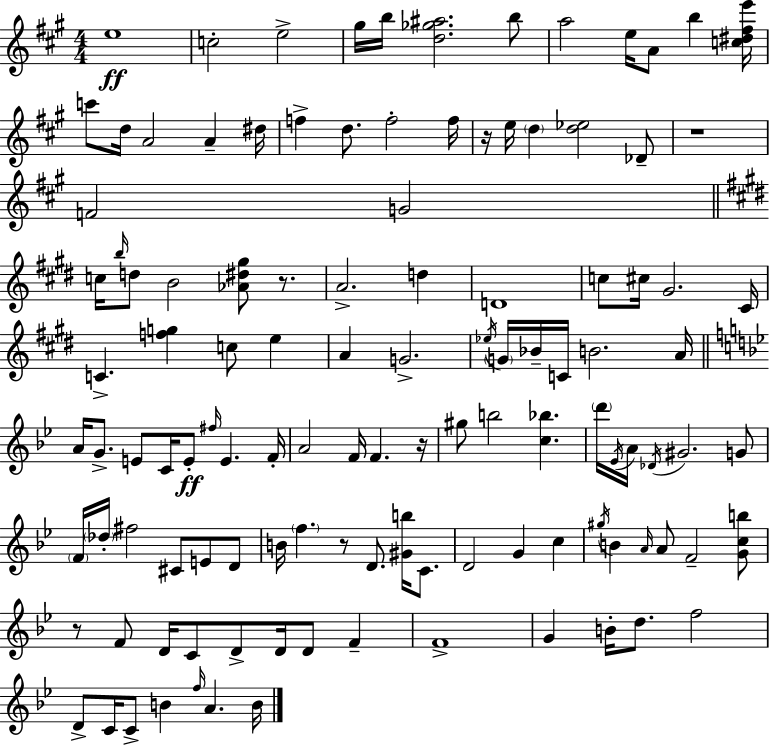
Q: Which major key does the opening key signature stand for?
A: A major